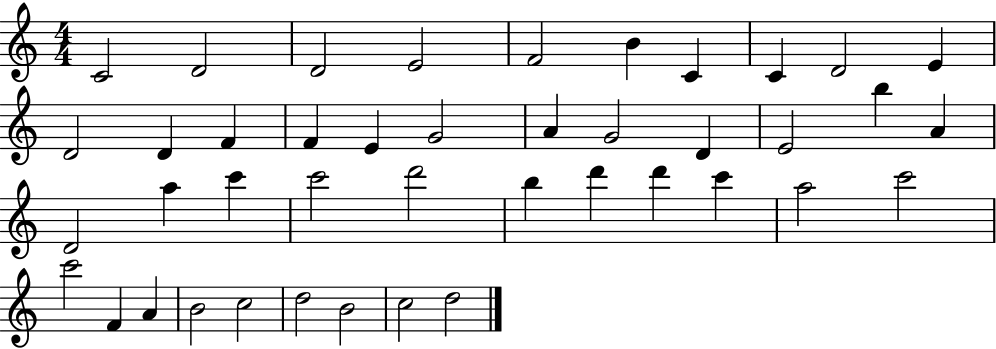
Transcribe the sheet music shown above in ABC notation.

X:1
T:
M:4/4
L:1/8
K:C
C4 D4 | D4 E4 | F4 B2 C2 | C2 D4 E2 |
D4 D2 F2 | F2 E2 G4 | A2 G4 D2 | E4 b2 A2 |
D4 a2 c'2 | c'4 d'4 | b2 d'2 d'2 c'2 | a4 c'4 |
c'4 F2 A2 | B4 c4 | d4 B4 | c4 d4 |]